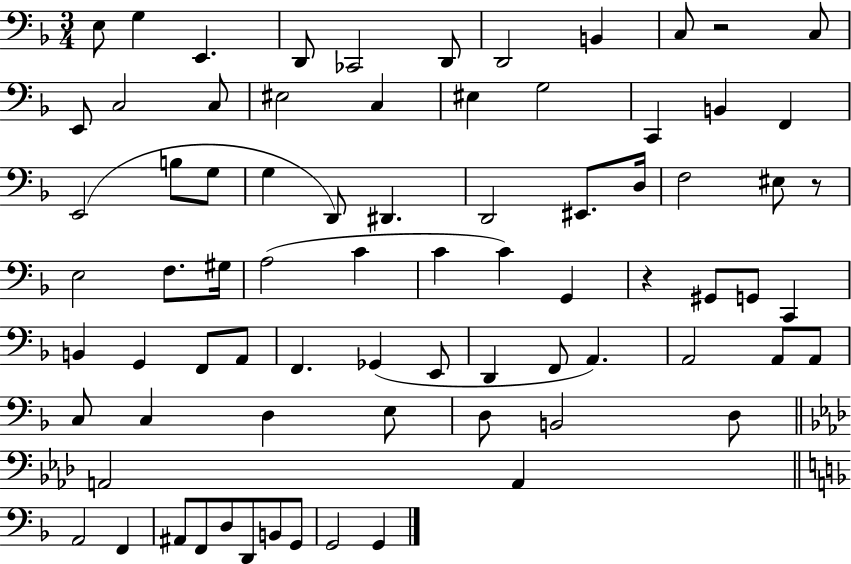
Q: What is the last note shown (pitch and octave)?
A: G2